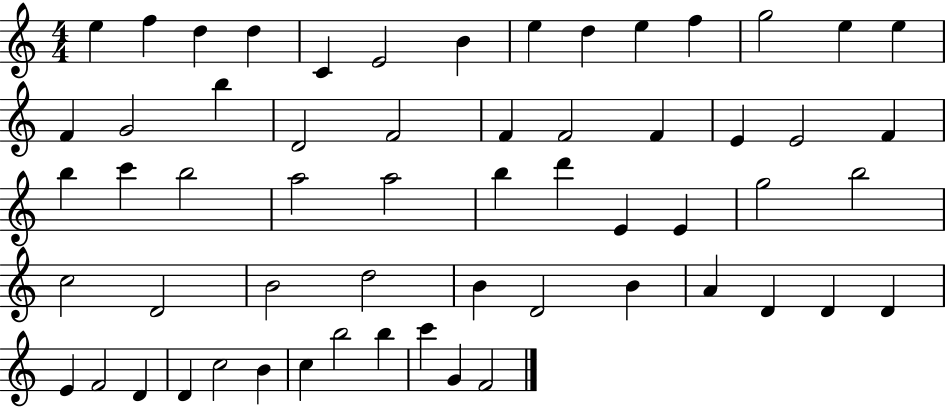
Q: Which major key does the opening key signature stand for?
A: C major